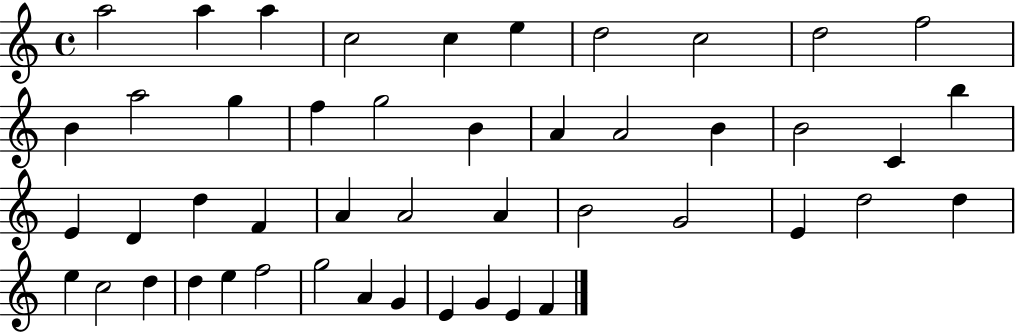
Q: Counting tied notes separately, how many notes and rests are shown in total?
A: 47